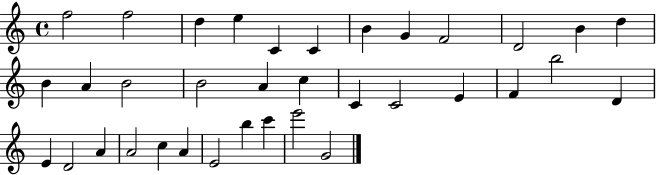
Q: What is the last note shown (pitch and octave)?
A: G4